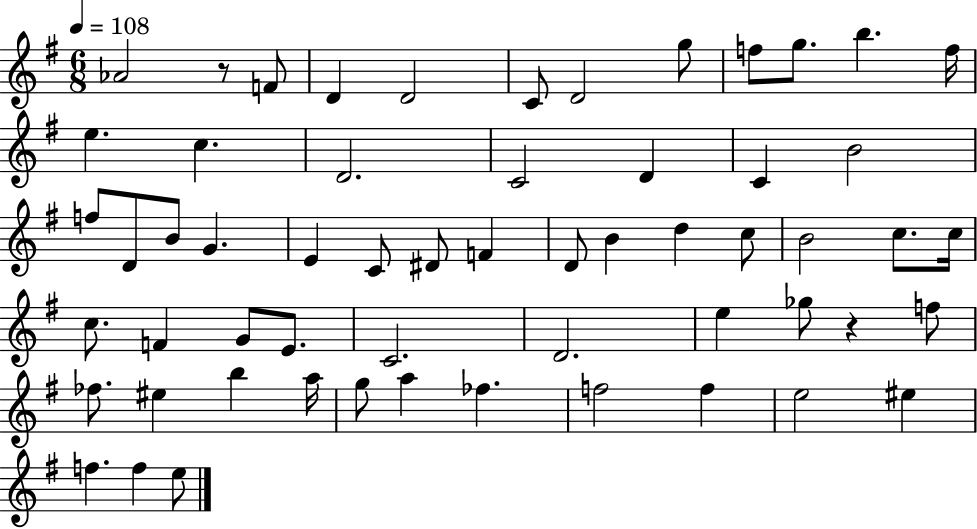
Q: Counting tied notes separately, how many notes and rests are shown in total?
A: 58